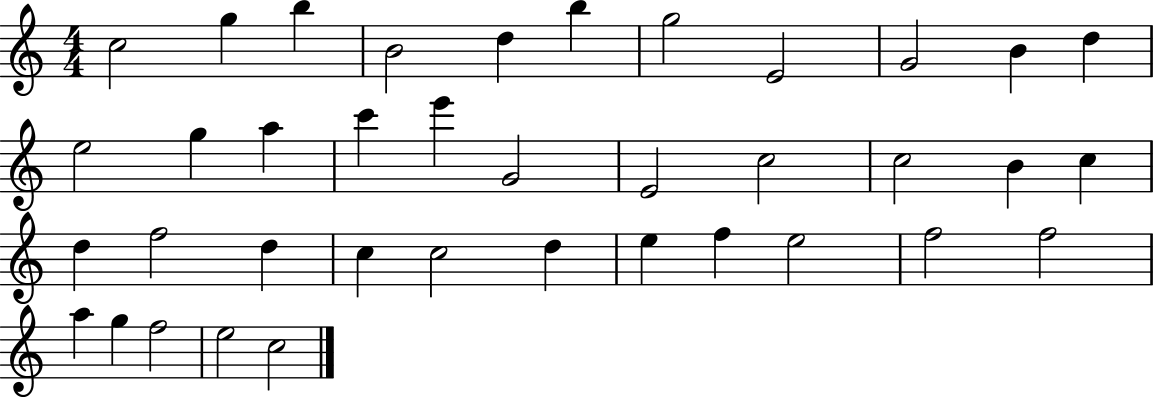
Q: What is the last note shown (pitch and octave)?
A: C5